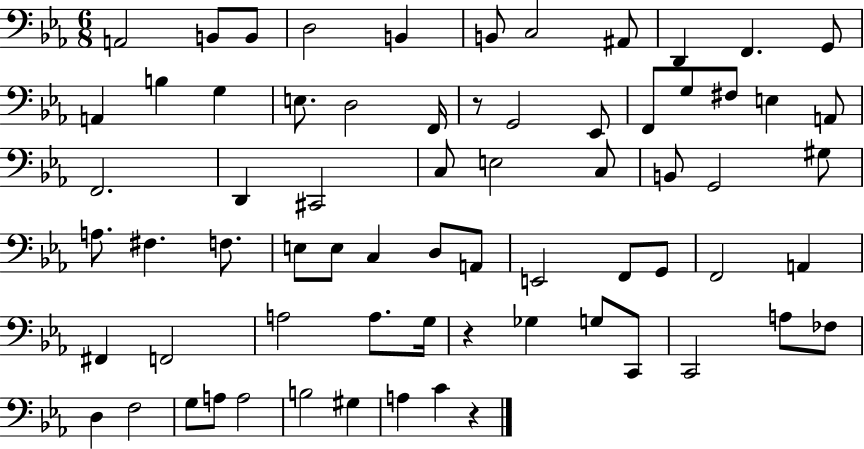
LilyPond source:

{
  \clef bass
  \numericTimeSignature
  \time 6/8
  \key ees \major
  a,2 b,8 b,8 | d2 b,4 | b,8 c2 ais,8 | d,4 f,4. g,8 | \break a,4 b4 g4 | e8. d2 f,16 | r8 g,2 ees,8 | f,8 g8 fis8 e4 a,8 | \break f,2. | d,4 cis,2 | c8 e2 c8 | b,8 g,2 gis8 | \break a8. fis4. f8. | e8 e8 c4 d8 a,8 | e,2 f,8 g,8 | f,2 a,4 | \break fis,4 f,2 | a2 a8. g16 | r4 ges4 g8 c,8 | c,2 a8 fes8 | \break d4 f2 | g8 a8 a2 | b2 gis4 | a4 c'4 r4 | \break \bar "|."
}